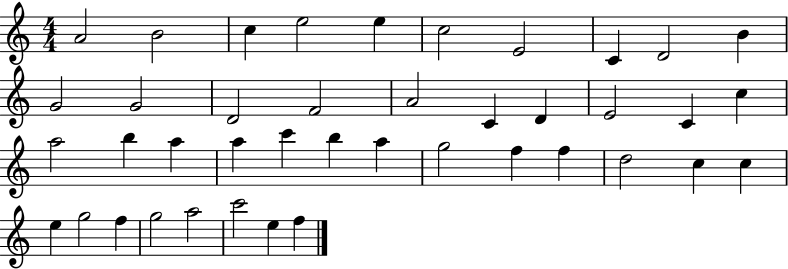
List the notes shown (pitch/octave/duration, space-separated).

A4/h B4/h C5/q E5/h E5/q C5/h E4/h C4/q D4/h B4/q G4/h G4/h D4/h F4/h A4/h C4/q D4/q E4/h C4/q C5/q A5/h B5/q A5/q A5/q C6/q B5/q A5/q G5/h F5/q F5/q D5/h C5/q C5/q E5/q G5/h F5/q G5/h A5/h C6/h E5/q F5/q